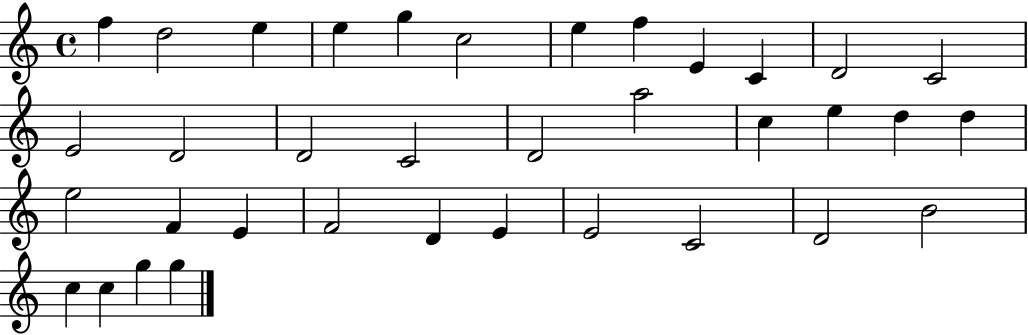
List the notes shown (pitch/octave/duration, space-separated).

F5/q D5/h E5/q E5/q G5/q C5/h E5/q F5/q E4/q C4/q D4/h C4/h E4/h D4/h D4/h C4/h D4/h A5/h C5/q E5/q D5/q D5/q E5/h F4/q E4/q F4/h D4/q E4/q E4/h C4/h D4/h B4/h C5/q C5/q G5/q G5/q